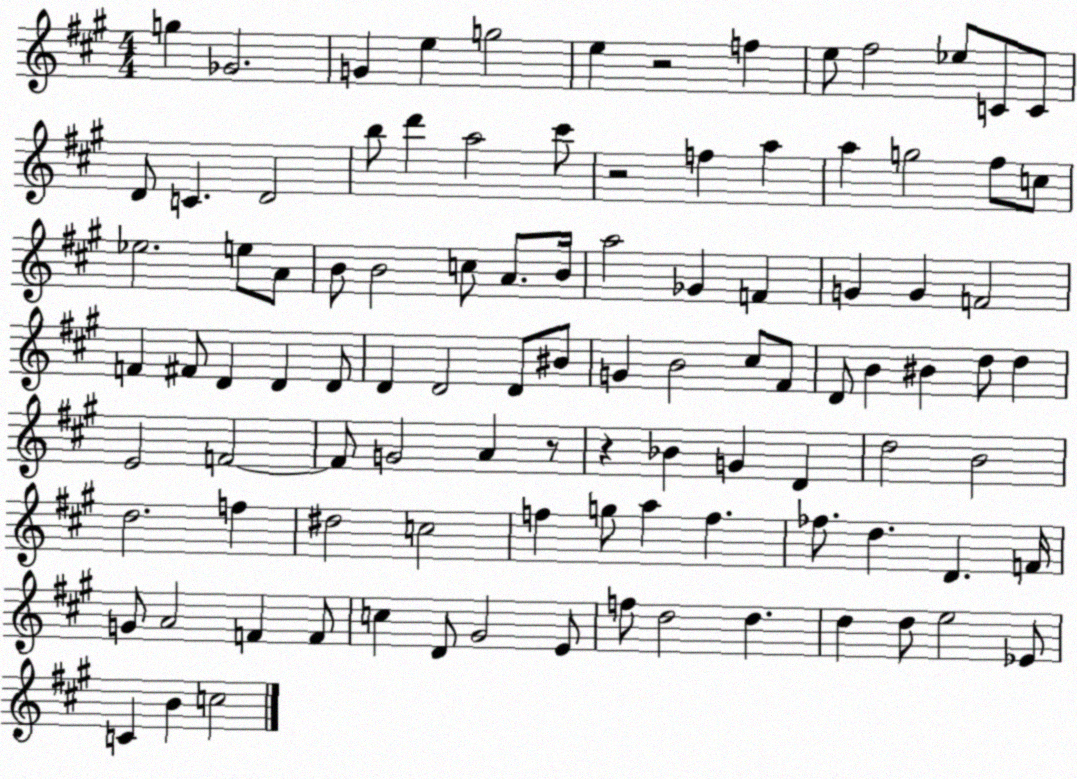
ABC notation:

X:1
T:
M:4/4
L:1/8
K:A
=g2 _G6 | =G2 e2 =g4 | e2 z4 =f2 | e f4 _e =C =C |
D =C3 D4 | b d'2 a4 c' | z4 =f2 a2 | a2 =g4 f =c |
_e6 =e A | B B4 =c A3/2 B/2 | a4 _G2 =F2 | =G2 =G2 =F4 |
=F2 ^F D2 D2 D | D2 D4 D ^B | =G2 B4 c F | D B2 ^B2 d d2 |
E4 =F4- | =F =G4 A2 z | z2 _B2 =G2 D2 | d4 B4 |
d6 =f2 | ^d4 =c4 | =f2 =g a2 =f3 | _f3/2 d3 D3 =F/2 |
=G A4 =F2 =F | =c2 D G4 E | =f d4 d3 | d2 d e4 _E |
=C2 B2 =c4 |]